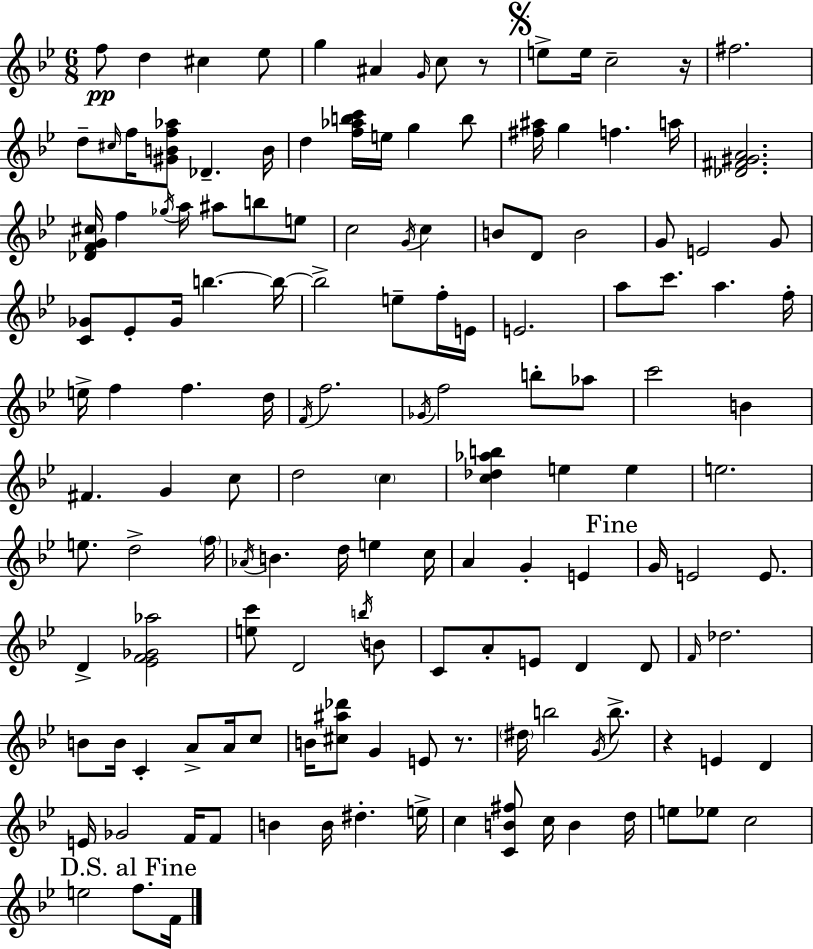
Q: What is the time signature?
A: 6/8